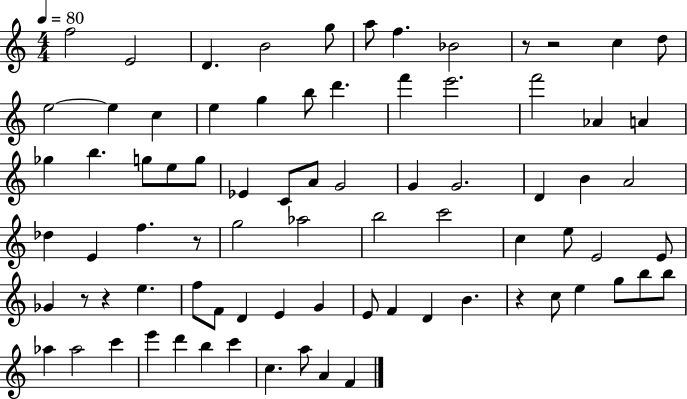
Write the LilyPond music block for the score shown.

{
  \clef treble
  \numericTimeSignature
  \time 4/4
  \key c \major
  \tempo 4 = 80
  f''2 e'2 | d'4. b'2 g''8 | a''8 f''4. bes'2 | r8 r2 c''4 d''8 | \break e''2~ e''4 c''4 | e''4 g''4 b''8 d'''4. | f'''4 e'''2. | f'''2 aes'4 a'4 | \break ges''4 b''4. g''8 e''8 g''8 | ees'4 c'8 a'8 g'2 | g'4 g'2. | d'4 b'4 a'2 | \break des''4 e'4 f''4. r8 | g''2 aes''2 | b''2 c'''2 | c''4 e''8 e'2 e'8 | \break ges'4 r8 r4 e''4. | f''8 f'8 d'4 e'4 g'4 | e'8 f'4 d'4 b'4. | r4 c''8 e''4 g''8 b''8 b''8 | \break aes''4 aes''2 c'''4 | e'''4 d'''4 b''4 c'''4 | c''4. a''8 a'4 f'4 | \bar "|."
}